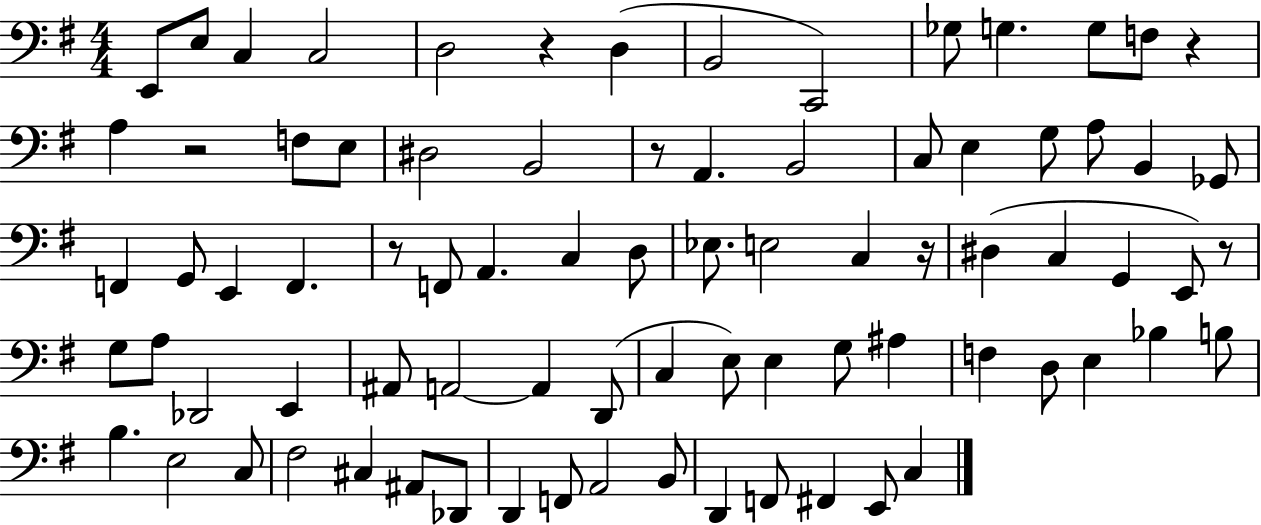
E2/e E3/e C3/q C3/h D3/h R/q D3/q B2/h C2/h Gb3/e G3/q. G3/e F3/e R/q A3/q R/h F3/e E3/e D#3/h B2/h R/e A2/q. B2/h C3/e E3/q G3/e A3/e B2/q Gb2/e F2/q G2/e E2/q F2/q. R/e F2/e A2/q. C3/q D3/e Eb3/e. E3/h C3/q R/s D#3/q C3/q G2/q E2/e R/e G3/e A3/e Db2/h E2/q A#2/e A2/h A2/q D2/e C3/q E3/e E3/q G3/e A#3/q F3/q D3/e E3/q Bb3/q B3/e B3/q. E3/h C3/e F#3/h C#3/q A#2/e Db2/e D2/q F2/e A2/h B2/e D2/q F2/e F#2/q E2/e C3/q